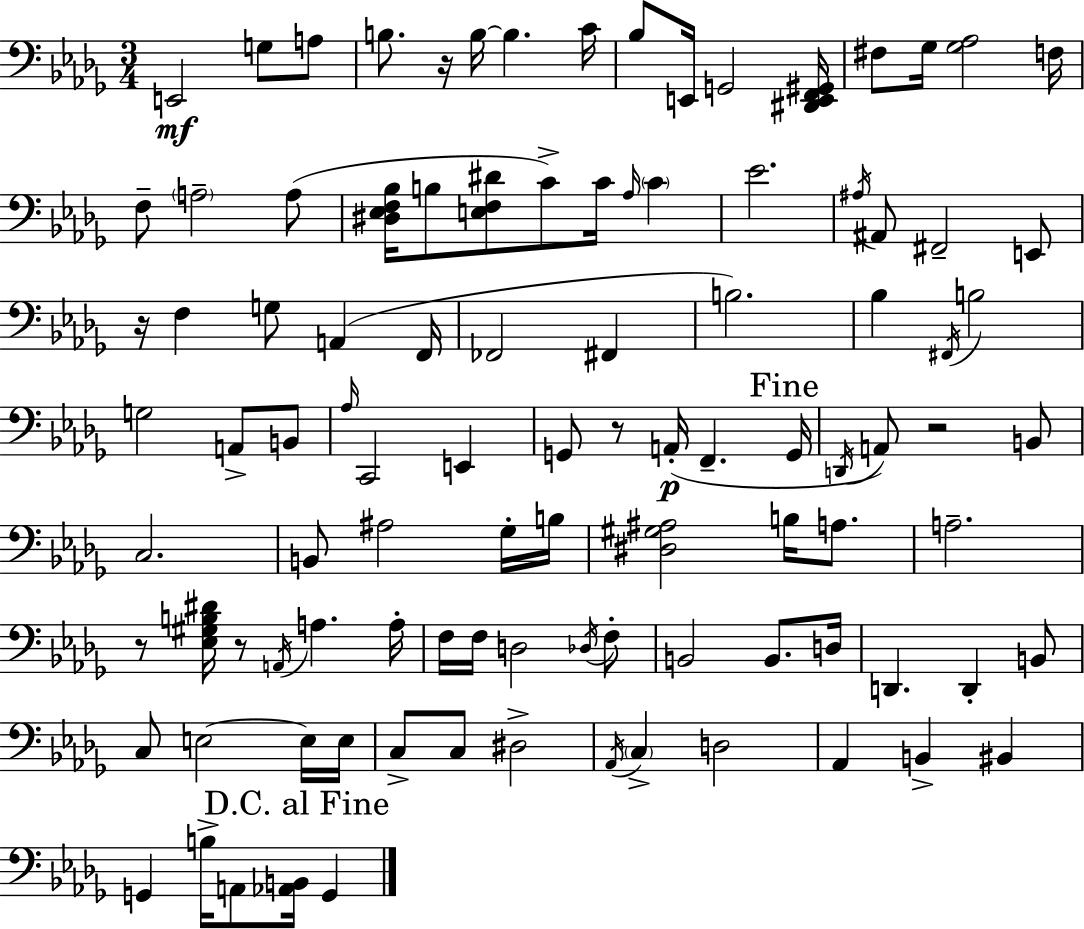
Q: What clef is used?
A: bass